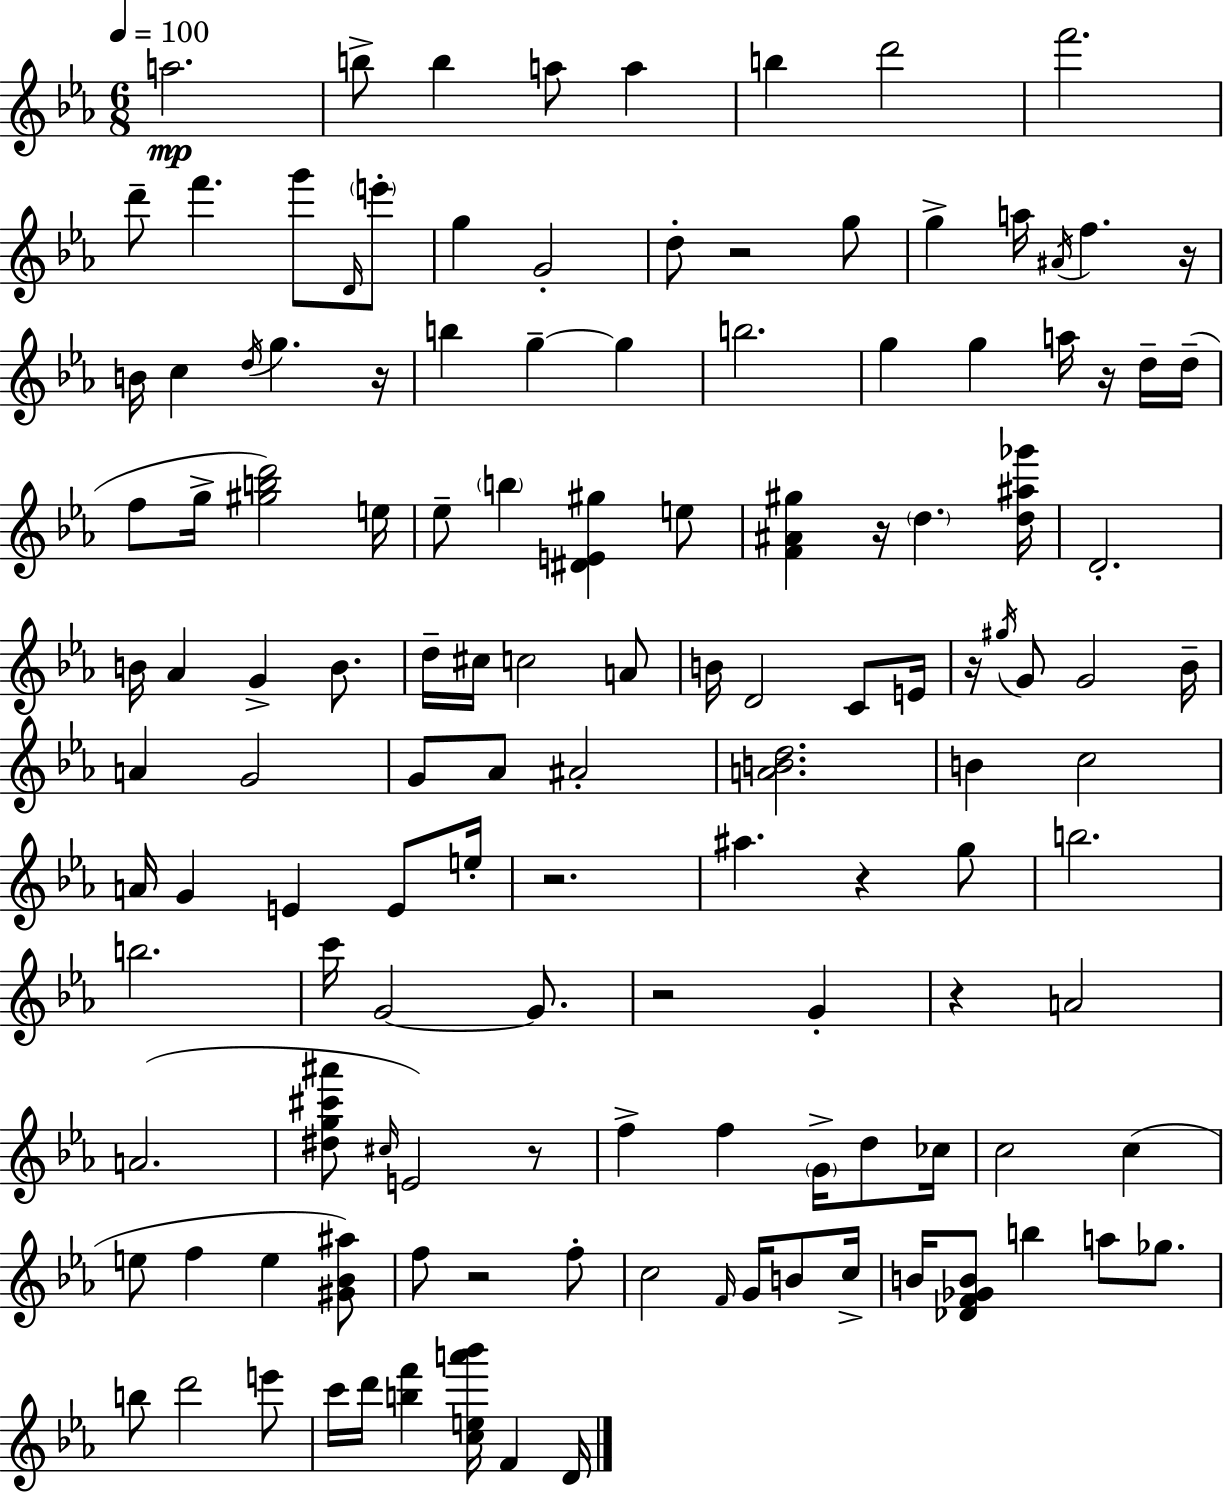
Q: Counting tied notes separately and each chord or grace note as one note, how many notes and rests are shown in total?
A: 132